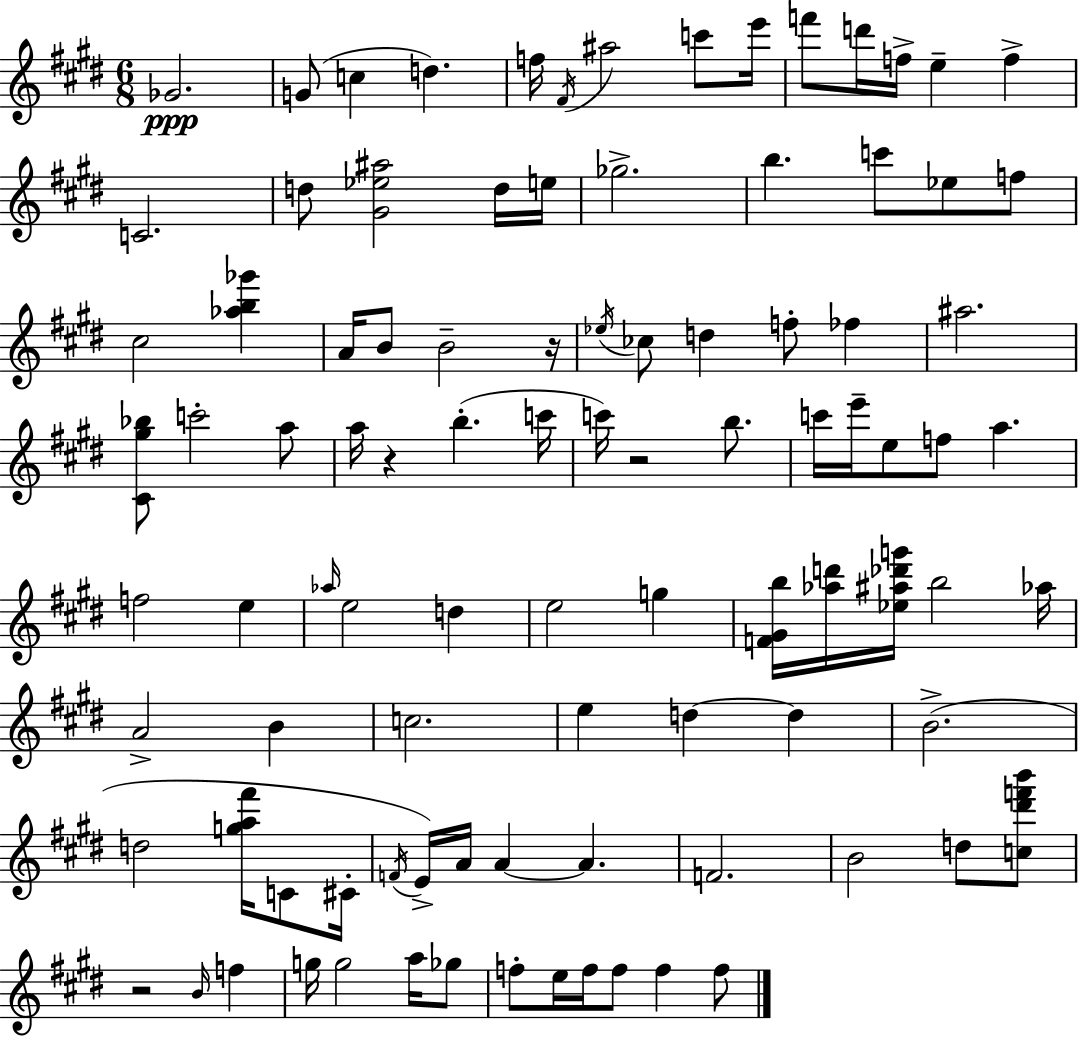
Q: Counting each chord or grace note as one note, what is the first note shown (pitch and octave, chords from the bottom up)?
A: Gb4